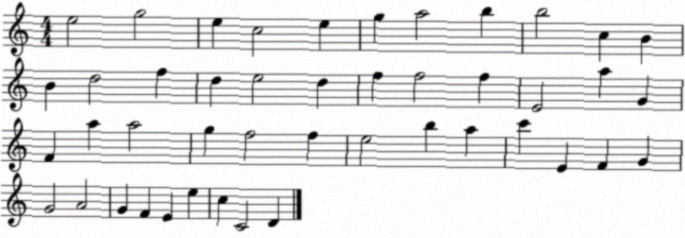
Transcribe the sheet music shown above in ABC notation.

X:1
T:
M:4/4
L:1/8
K:C
e4 g4 | e2 c4 e2 | g2 a4 b2 | b4 c2 B2 |
B2 d4 f2 | d2 e4 d2 | f2 f4 f2 | E4 a2 G2 |
F2 a2 a4 | g2 f4 f2 | e4 b2 a2 | c'2 E2 F2 G2 |
G4 A4 | G2 F2 E2 e2 | c2 C4 D2 |]